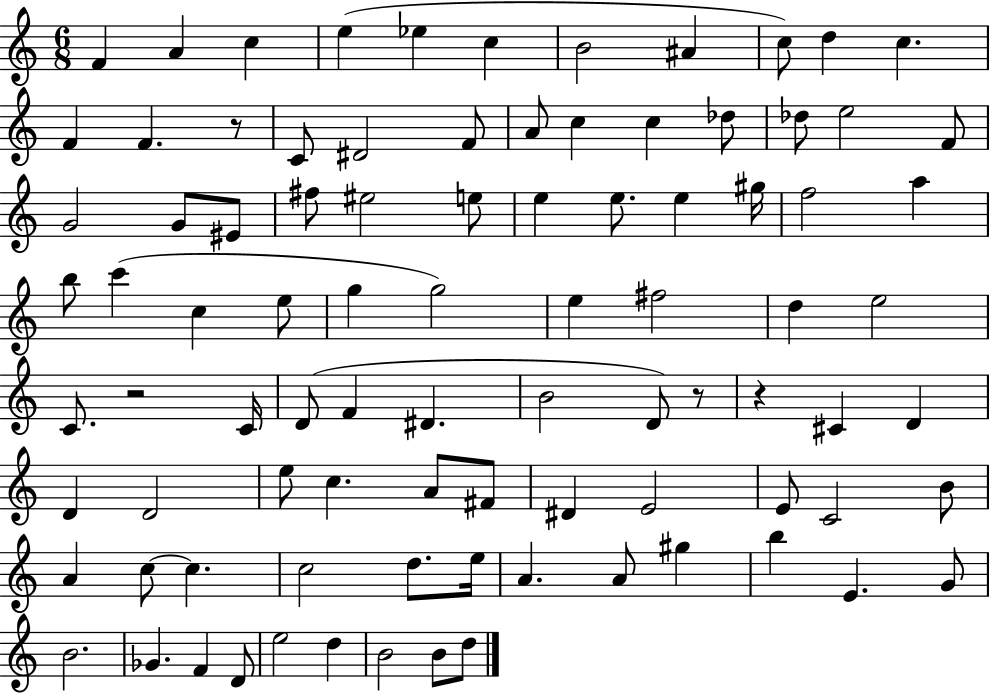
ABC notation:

X:1
T:
M:6/8
L:1/8
K:C
F2 A2 c2 | (e2 _e2 c2 | B4 ^A2 | c) d2 c3 |
F2 F3 z | C ^D4 F | A c2 c2 _d | _d e4 F |
G4 G ^E | ^f ^e4 =e | e2 e3/2 e2 ^g/2 | f4 a2 |
b (c'2 c2 e | g2 g4) | e2 ^f4 | d2 e4 |
C3/2 z4 C/2 | (D F2 ^D3 | B4 D) z | z2 ^C2 D2 |
D2 D4 | e c3 A ^F | ^D2 E4 | E C4 B |
A2 c- c3 | c4 d3/2 e/2 | A3 A ^g2 | b2 E3 G |
B6 | _G3 F2 D | e4 d2 | B4 B d |]